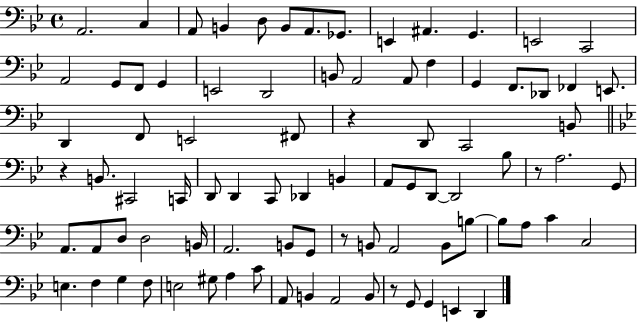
A2/h. C3/q A2/e B2/q D3/e B2/e A2/e. Gb2/e. E2/q A#2/q. G2/q. E2/h C2/h A2/h G2/e F2/e G2/q E2/h D2/h B2/e A2/h A2/e F3/q G2/q F2/e. Db2/e Fb2/q E2/e. D2/q F2/e E2/h F#2/e R/q D2/e C2/h B2/e R/q B2/e. C#2/h C2/s D2/e D2/q C2/e Db2/q B2/q A2/e G2/e D2/e D2/h Bb3/e R/e A3/h. G2/e A2/e. A2/e D3/e D3/h B2/s A2/h. B2/e G2/e R/e B2/e A2/h B2/e B3/e B3/e A3/e C4/q C3/h E3/q. F3/q G3/q F3/e E3/h G#3/e A3/q C4/e A2/e B2/q A2/h B2/e R/e G2/e G2/q E2/q D2/q